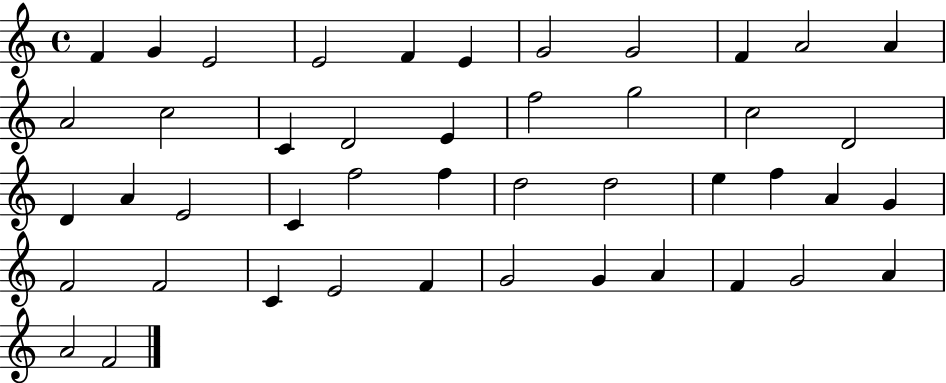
X:1
T:
M:C
L:1/8
K:C
F2 G2 E4 | E4 F2 E2 | G4 G4 | F2 A4 A2 |
A4 c4 | C2 D4 E2 | f4 g4 | c4 D4 |
D2 A2 E4 | C2 f4 f2 | d4 d4 | e2 f2 A2 G2 |
F4 F4 | C2 E4 F2 | G4 G2 A2 | F2 G4 A2 |
A4 F4 |]